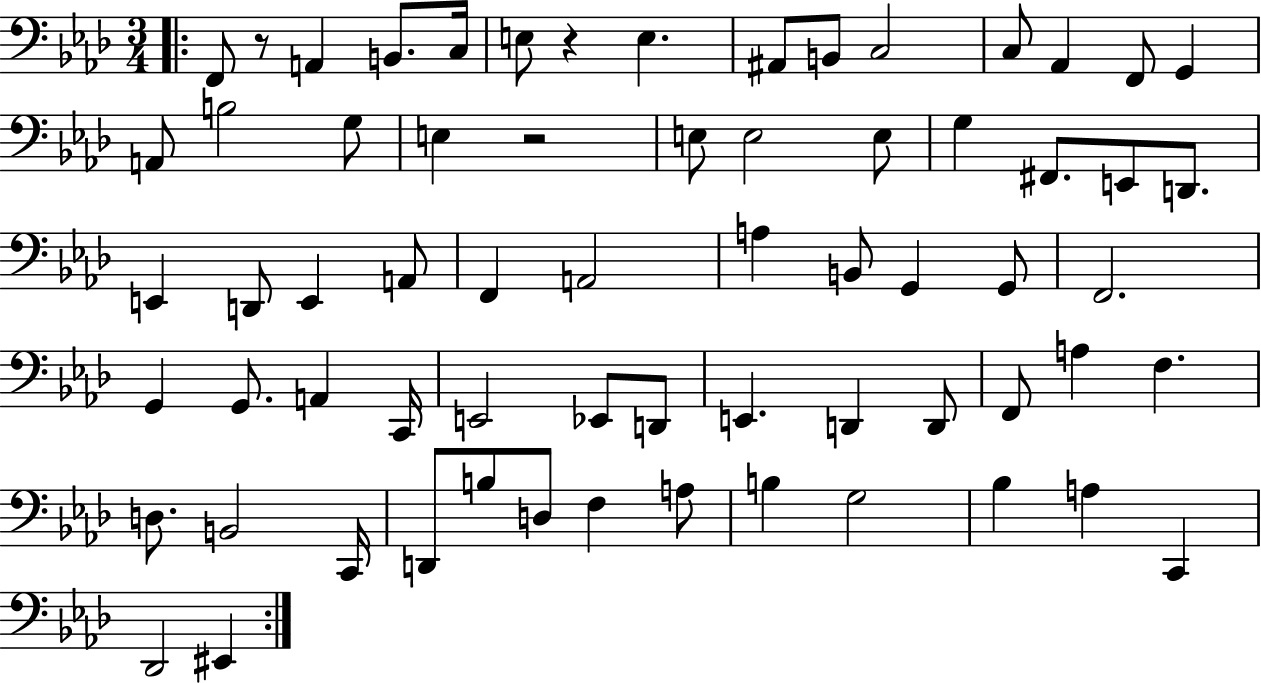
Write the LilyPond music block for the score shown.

{
  \clef bass
  \numericTimeSignature
  \time 3/4
  \key aes \major
  \repeat volta 2 { \bar ".|:" f,8 r8 a,4 b,8. c16 | e8 r4 e4. | ais,8 b,8 c2 | c8 aes,4 f,8 g,4 | \break a,8 b2 g8 | e4 r2 | e8 e2 e8 | g4 fis,8. e,8 d,8. | \break e,4 d,8 e,4 a,8 | f,4 a,2 | a4 b,8 g,4 g,8 | f,2. | \break g,4 g,8. a,4 c,16 | e,2 ees,8 d,8 | e,4. d,4 d,8 | f,8 a4 f4. | \break d8. b,2 c,16 | d,8 b8 d8 f4 a8 | b4 g2 | bes4 a4 c,4 | \break des,2 eis,4 | }
}